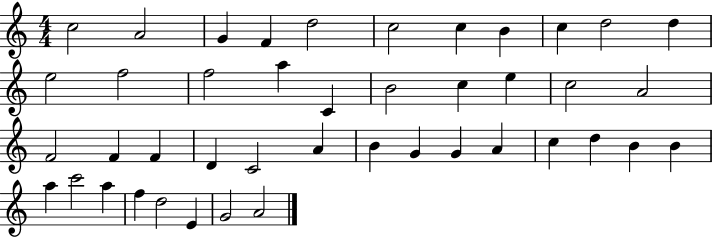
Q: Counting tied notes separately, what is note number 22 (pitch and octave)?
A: F4